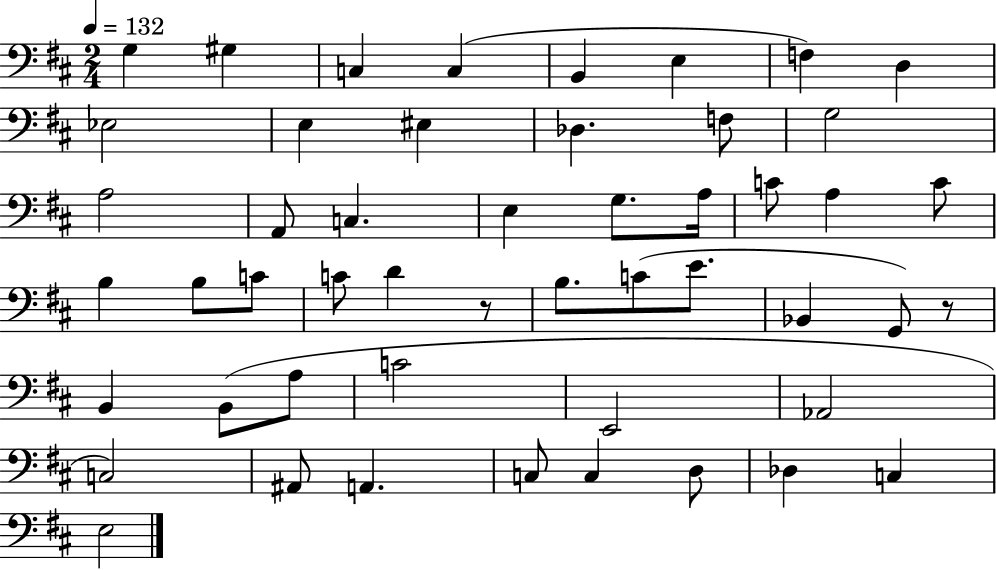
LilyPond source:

{
  \clef bass
  \numericTimeSignature
  \time 2/4
  \key d \major
  \tempo 4 = 132
  g4 gis4 | c4 c4( | b,4 e4 | f4) d4 | \break ees2 | e4 eis4 | des4. f8 | g2 | \break a2 | a,8 c4. | e4 g8. a16 | c'8 a4 c'8 | \break b4 b8 c'8 | c'8 d'4 r8 | b8. c'8( e'8. | bes,4 g,8) r8 | \break b,4 b,8( a8 | c'2 | e,2 | aes,2 | \break c2) | ais,8 a,4. | c8 c4 d8 | des4 c4 | \break e2 | \bar "|."
}